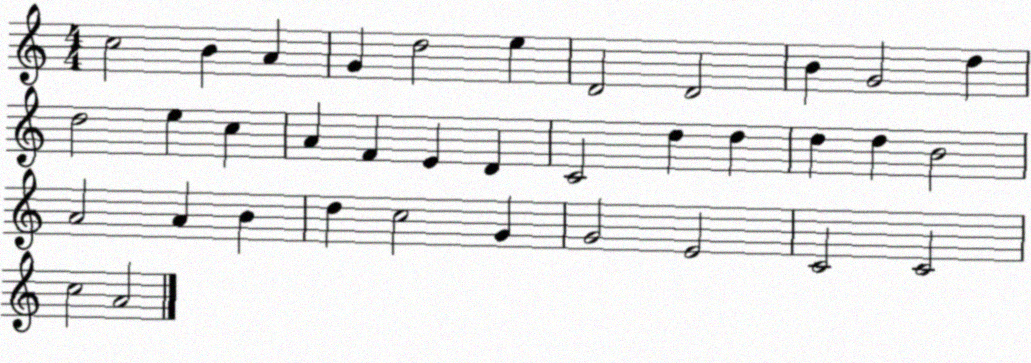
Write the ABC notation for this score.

X:1
T:
M:4/4
L:1/8
K:C
c4 B2 A2 | G2 d4 e2 | D4 D4 | B2 G4 d2 |
d4 e2 c2 | A2 F2 E2 D2 | C4 d2 d2 | d2 d2 B4 |
A4 A2 B2 | d2 c4 G2 | G4 E4 | C4 C4 |
c4 A4 |]